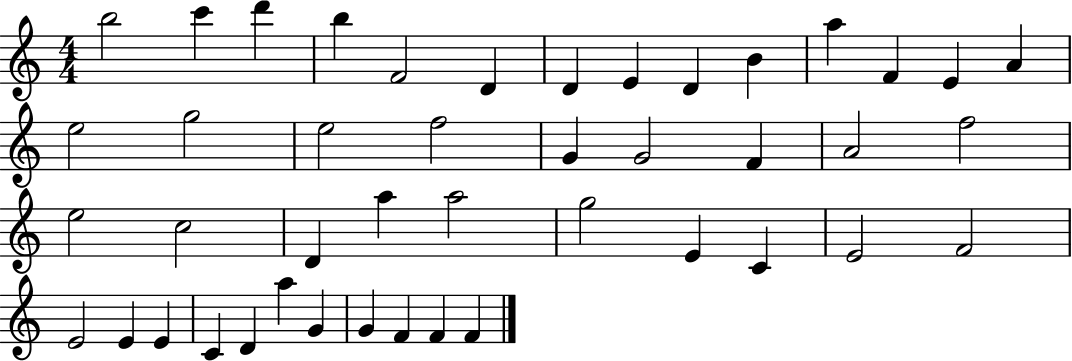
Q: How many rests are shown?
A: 0